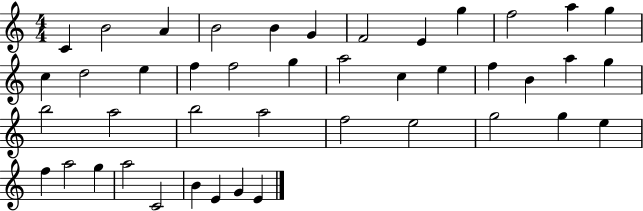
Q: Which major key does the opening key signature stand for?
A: C major